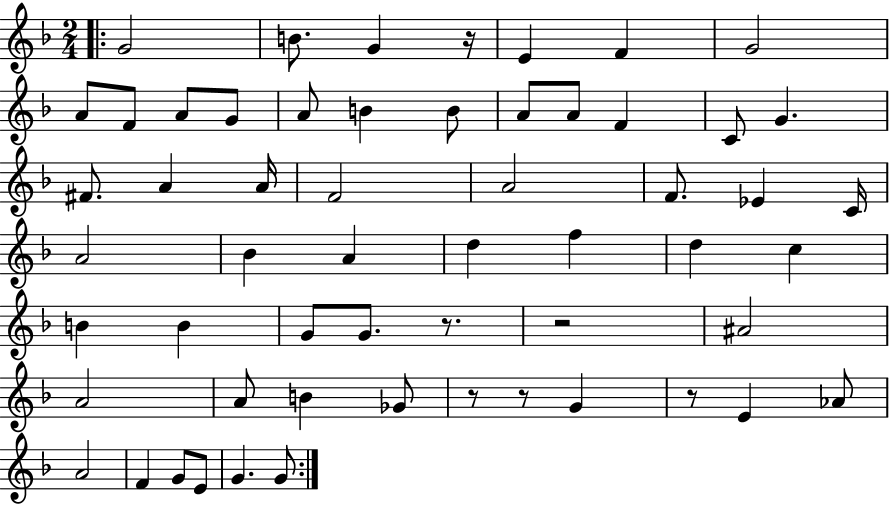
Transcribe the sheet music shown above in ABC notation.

X:1
T:
M:2/4
L:1/8
K:F
|: G4 | =B3/2 G2 z/2 | E2 F2 | G4 |
A F A G | A =B2 =B | A A F2 | C G3 |
^F3/2 A2 A/2 | F4 | A4 | F3/2 _E2 C/2 |
A4 | B2 A2 | d2 f2 | d2 c2 |
=B2 =B2 | G G3/2 z3/2 | z4 | ^A4 |
A4 | A =B2 _G | z z G2 | z E2 _A |
A4 | F2 G E | G3 G :|